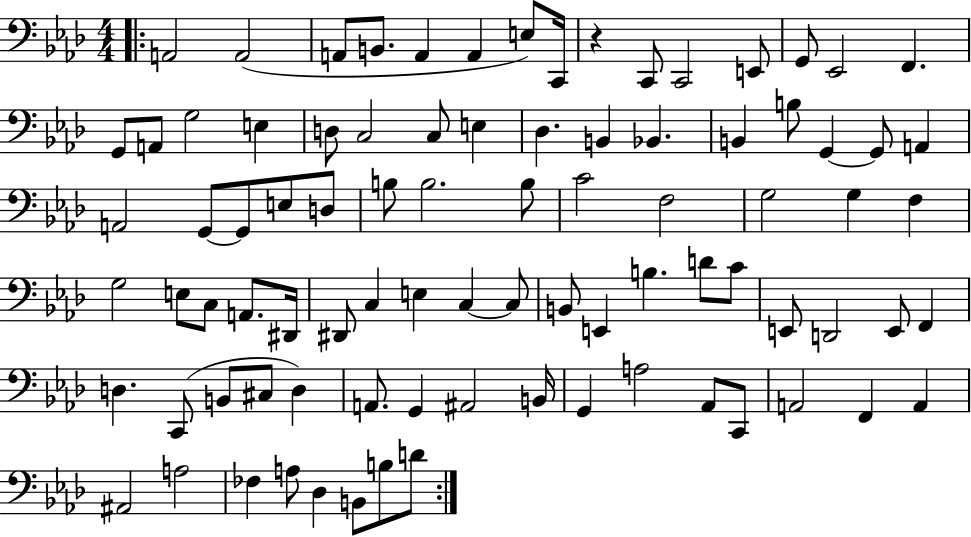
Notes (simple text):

A2/h A2/h A2/e B2/e. A2/q A2/q E3/e C2/s R/q C2/e C2/h E2/e G2/e Eb2/h F2/q. G2/e A2/e G3/h E3/q D3/e C3/h C3/e E3/q Db3/q. B2/q Bb2/q. B2/q B3/e G2/q G2/e A2/q A2/h G2/e G2/e E3/e D3/e B3/e B3/h. B3/e C4/h F3/h G3/h G3/q F3/q G3/h E3/e C3/e A2/e. D#2/s D#2/e C3/q E3/q C3/q C3/e B2/e E2/q B3/q. D4/e C4/e E2/e D2/h E2/e F2/q D3/q. C2/e B2/e C#3/e D3/q A2/e. G2/q A#2/h B2/s G2/q A3/h Ab2/e C2/e A2/h F2/q A2/q A#2/h A3/h Fb3/q A3/e Db3/q B2/e B3/e D4/e